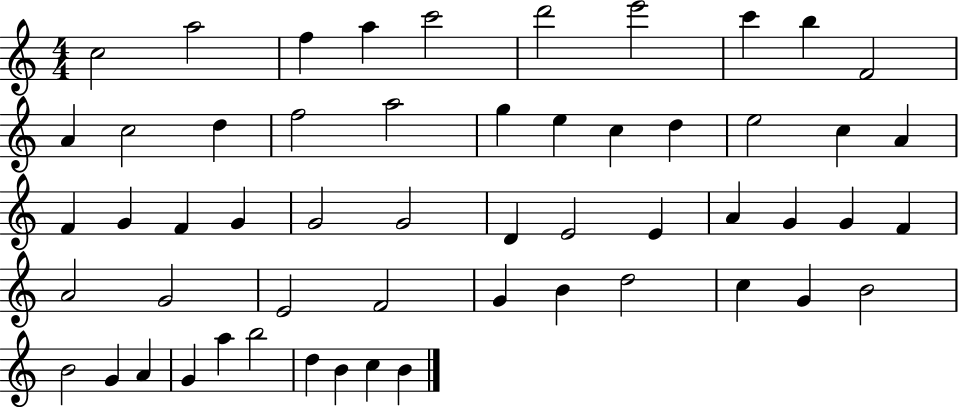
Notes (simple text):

C5/h A5/h F5/q A5/q C6/h D6/h E6/h C6/q B5/q F4/h A4/q C5/h D5/q F5/h A5/h G5/q E5/q C5/q D5/q E5/h C5/q A4/q F4/q G4/q F4/q G4/q G4/h G4/h D4/q E4/h E4/q A4/q G4/q G4/q F4/q A4/h G4/h E4/h F4/h G4/q B4/q D5/h C5/q G4/q B4/h B4/h G4/q A4/q G4/q A5/q B5/h D5/q B4/q C5/q B4/q